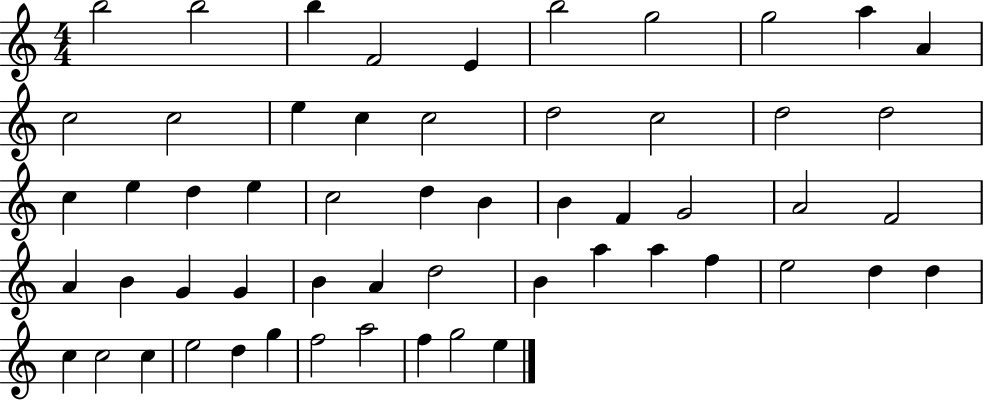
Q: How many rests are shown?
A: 0